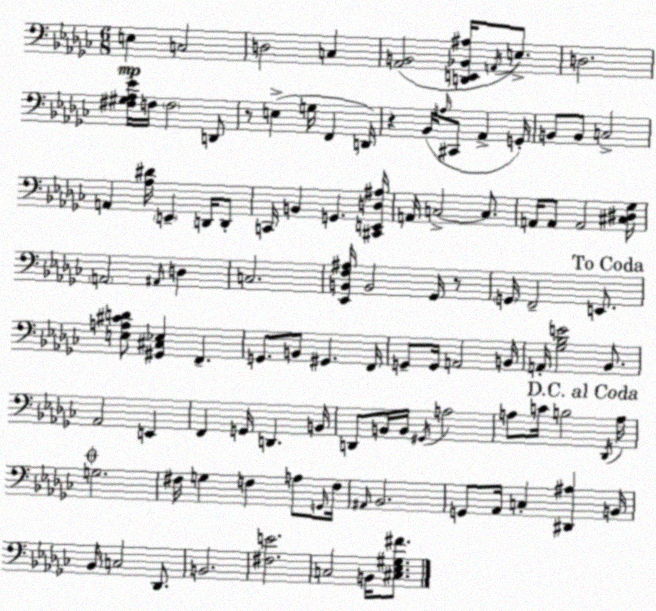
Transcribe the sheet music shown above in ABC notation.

X:1
T:
M:6/8
L:1/8
K:Ebm clef=bass
!mp!=E,2 =C,4 | =D,4 =C,2 | ([A,,=B,,]4 [=D,,=E,,_B,,^A,]/2 {/=A,,/2} !accent!=E,3/2) | =D,6 |
[^F,^G,A,E]/2 =F,/2 =F,4 =D,, | z (!accent!=E,2 =G,/2 F,,2 =D,,/2) | z2 (B,,/2 {=A,/2} ^C,, !accent!_A,,2 .=G,,/2) | =B,, =B,, !accent!=C,4 |
=A,,2 [_A,^D]/2 !tenuto!=E,,2 =D,,/2 .=D,, | =C,,/2 =B,,2 =G,,3 [^C,,=E,,=D,^A,]/2 | =A,,/2 !accent!=C,4- =C,3/2 | =A,,/2 =A,, =A,,4 [^C,^D,G,]/2 |
=A,,4 {^A,,/2} =D,2 | =C,6 | [E,,=B,,F,^A,]/2 =B,,4 G,,/2 z | =G,,/2 !tenuto!F,,4 =E,,3/2 "^To Coda"|
[=E,=A,^C=D] [^G,,^C,_E,]2 !tenuto!F,,3 | =G,,3/2 =B,, ^G,,3 F,,/2 | !tenuto!=G,, =G,,/2 =A,,4 =B,,/2 | .=A,,/2 [G,B,=E]4 B,,3/2 |
A,,4 =E,,2 | F,,2 =G,,/2 =D,,3 =B,,/2 | =D,, =B,,/2 =B,,/2 {/^G,,/2} =A,4 | =A, =C/2 =B,4 {/D,,/2} =A,/2 "^D.C. al Coda"|
!coda!=G,6 | ^F,/2 =G,2 =F,2 =A, {=G,,/2} =F,/2 | {^A,,/2} B,,6 | =G,, A,,/2 .=C,2 [^D,,^A,]2 =B,,/2 |
B,,/2 =C,4 D,,3/2 | =B,,6 | [^F,=E]6 | =C,4 =B,,/2 [^C,E,^G,^F]3/2 |]